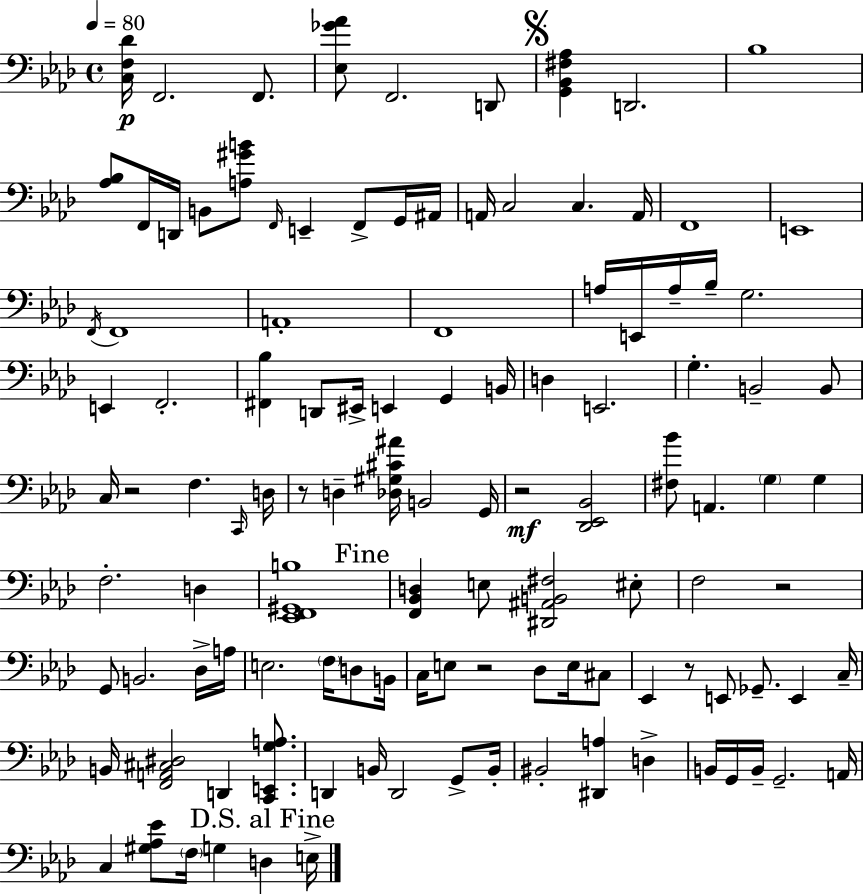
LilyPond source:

{
  \clef bass
  \time 4/4
  \defaultTimeSignature
  \key aes \major
  \tempo 4 = 80
  <c f des'>16\p f,2. f,8. | <ees ges' aes'>8 f,2. d,8 | \mark \markup { \musicglyph "scripts.segno" } <g, bes, fis aes>4 d,2. | bes1 | \break <aes bes>8 f,16 d,16 b,8 <a gis' b'>8 \grace { f,16 } e,4-- f,8-> g,16 ais,16 | a,16 c2 c4. a,16 | f,1 | e,1 | \break \acciaccatura { f,16 } f,1 | a,1-. | f,1 | a16 e,16 a16-- bes16-- g2. | \break e,4 f,2.-. | <fis, bes>4 d,8 eis,16-> e,4 g,4 b,16 | d4 e,2. | g4.-. b,2-- b,8 | \break c16 r2 f4. \grace { c,16 } d16 | r8 d4-- <des gis cis' ais'>16 b,2 g,16 | r2\mf <des, ees, bes,>2 | <fis bes'>8 a,4. \parenthesize g4 g4 | \break f2.-. d4 | <ees, f, gis, b>1 | \once \override Score.RehearsalMark.break-visibility = #begin-of-line-invisible \once \override Score.RehearsalMark.self-alignment-X = #RIGHT \mark "Fine" <f, bes, d>4 e8 <dis, ais, b, fis>2 eis8-. | f2 r2 | \break g,8 b,2. des16-> a16 | e2. \parenthesize f16 d8 b,16 | c16 e8 r2 des8 e16 cis8 | ees,4 r8 e,8 ges,8.-- e,4 c16-- | \break b,16 <f, a, cis dis>2 d,4 <c, e, g a>8. | d,4 b,16 d,2 g,8-> b,16-. | bis,2-. <dis, a>4 d4-> | b,16 g,16 b,16-- g,2.-- a,16 | \break c4 <gis aes ees'>8 \parenthesize f16 g4 d4 e16-> | \once \override Score.RehearsalMark.break-visibility = #begin-of-line-invisible \once \override Score.RehearsalMark.self-alignment-X = #RIGHT \mark "D.S. al Fine" \bar "|."
}